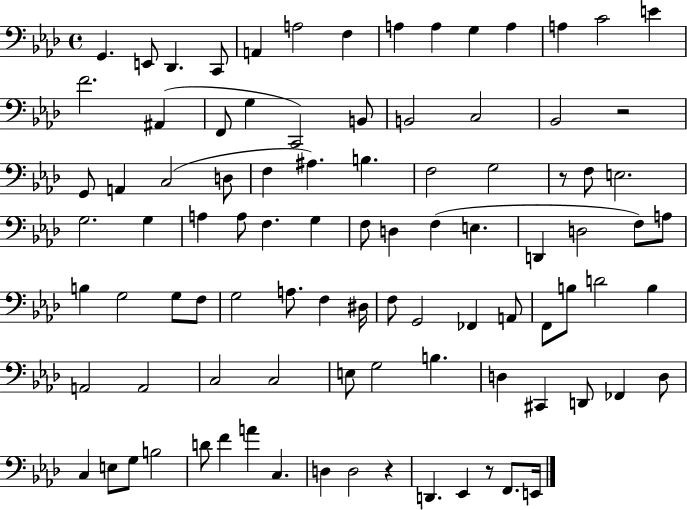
{
  \clef bass
  \time 4/4
  \defaultTimeSignature
  \key aes \major
  g,4. e,8 des,4. c,8 | a,4 a2 f4 | a4 a4 g4 a4 | a4 c'2 e'4 | \break f'2. ais,4( | f,8 g4 c,2) b,8 | b,2 c2 | bes,2 r2 | \break g,8 a,4 c2( d8 | f4 ais4.) b4. | f2 g2 | r8 f8 e2. | \break g2. g4 | a4 a8 f4. g4 | f8 d4 f4( e4. | d,4 d2 f8) a8 | \break b4 g2 g8 f8 | g2 a8. f4 dis16 | f8 g,2 fes,4 a,8 | f,8 b8 d'2 b4 | \break a,2 a,2 | c2 c2 | e8 g2 b4. | d4 cis,4 d,8 fes,4 d8 | \break c4 e8 g8 b2 | d'8 f'4 a'4 c4. | d4 d2 r4 | d,4. ees,4 r8 f,8. e,16 | \break \bar "|."
}